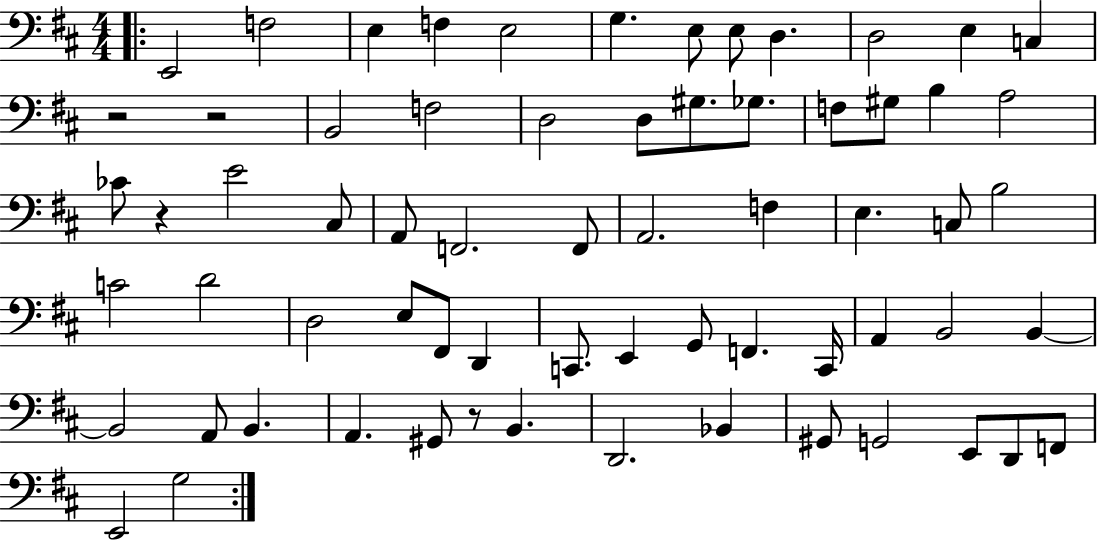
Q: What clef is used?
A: bass